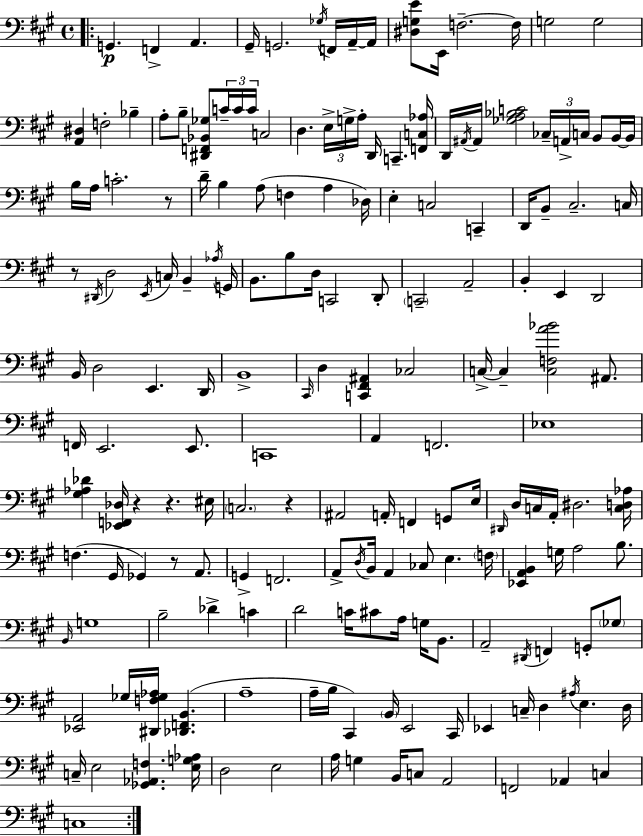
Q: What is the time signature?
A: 4/4